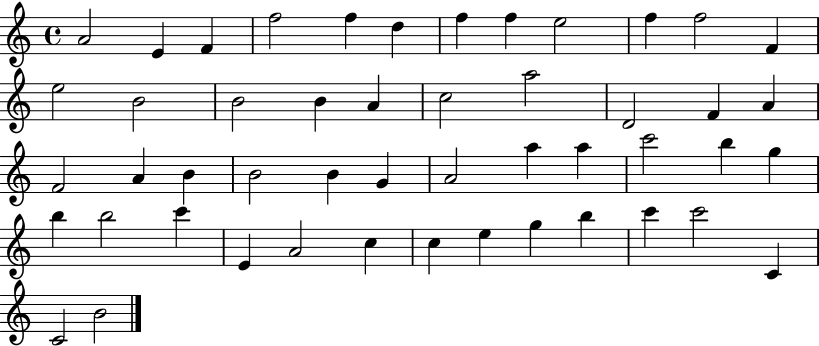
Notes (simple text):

A4/h E4/q F4/q F5/h F5/q D5/q F5/q F5/q E5/h F5/q F5/h F4/q E5/h B4/h B4/h B4/q A4/q C5/h A5/h D4/h F4/q A4/q F4/h A4/q B4/q B4/h B4/q G4/q A4/h A5/q A5/q C6/h B5/q G5/q B5/q B5/h C6/q E4/q A4/h C5/q C5/q E5/q G5/q B5/q C6/q C6/h C4/q C4/h B4/h